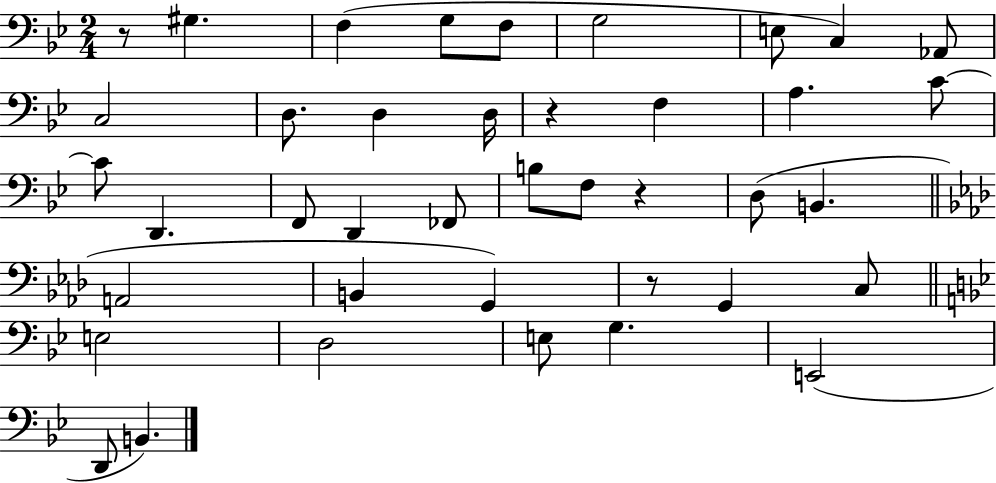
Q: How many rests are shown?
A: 4